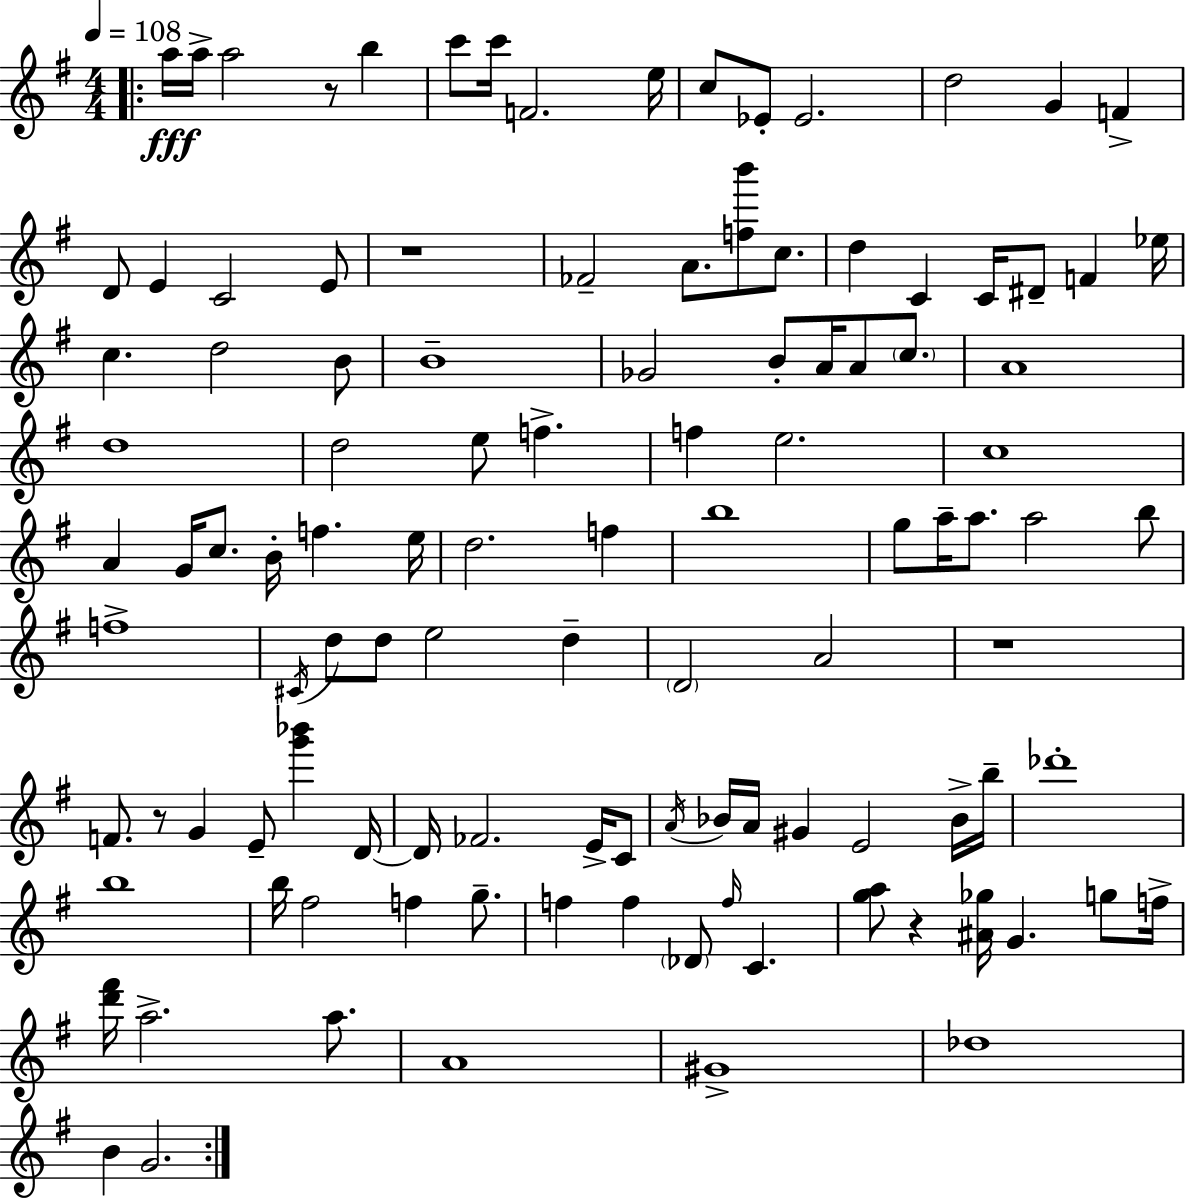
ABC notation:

X:1
T:
M:4/4
L:1/8
Q:1/4=108
K:G
|: !fff!a/2 !accent!a/2 a4 z b2 | c' c'/2 =F6 e/2 | c ._E _E6 | d4 G2 !accent!=F2 |
D E2 C4 E | z8 | !tenuto!_F4 A3/2 [=fb'] c3/2 | d2 C2 C/2 !tenuto!^D =F2 _e/2 |
c3 d4 B | !tenuto!B8 | _G4 .B A/2 A c3/2 | A8 |
d8 | d4 e !accent!=f3 | =f2 e6 | c8 |
A2 G/2 c3/2 .B/2 =f3 e/2 | d6 =f2 | b8 | g !tenuto!a/2 a3/2 a4 b |
!accent!=f8 | {/^C/2} d d e4 !tenuto!d2 | D4 A4 | z8 |
=F3/2 z G2 !tenuto!E [g'_b']2 D/2- | D/2 _F6 !accent!E/2 C | {/A/2} _B/2 A/2 ^G2 E4 !accent!_B/2 !tenuto!=b/2 | ._d'8 |
b8 | b/2 f4 =f2 !tenuto!g3/2 | =f2 =f2 _D {=f/2} C3 | [ga] z2 [^A_g]/2 =G3 =g !accent!=f/2 |
[d'f']/2 !accent!a6 a3/2 | A8 | !accent!^G8 | _d8 |
B2 G6 :|